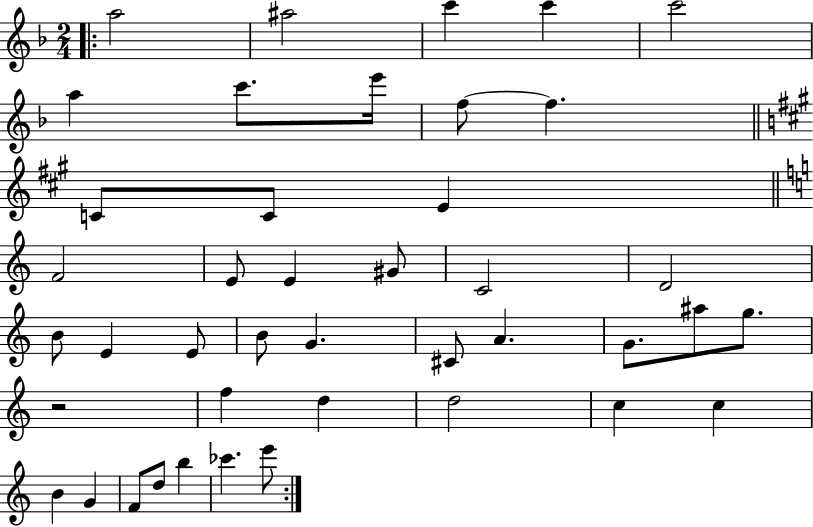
{
  \clef treble
  \numericTimeSignature
  \time 2/4
  \key f \major
  \repeat volta 2 { \bar ".|:" a''2 | ais''2 | c'''4 c'''4 | c'''2 | \break a''4 c'''8. e'''16 | f''8~ f''4. | \bar "||" \break \key a \major c'8 c'8 e'4 | \bar "||" \break \key c \major f'2 | e'8 e'4 gis'8 | c'2 | d'2 | \break b'8 e'4 e'8 | b'8 g'4. | cis'8 a'4. | g'8. ais''8 g''8. | \break r2 | f''4 d''4 | d''2 | c''4 c''4 | \break b'4 g'4 | f'8 d''8 b''4 | ces'''4. e'''8 | }
}